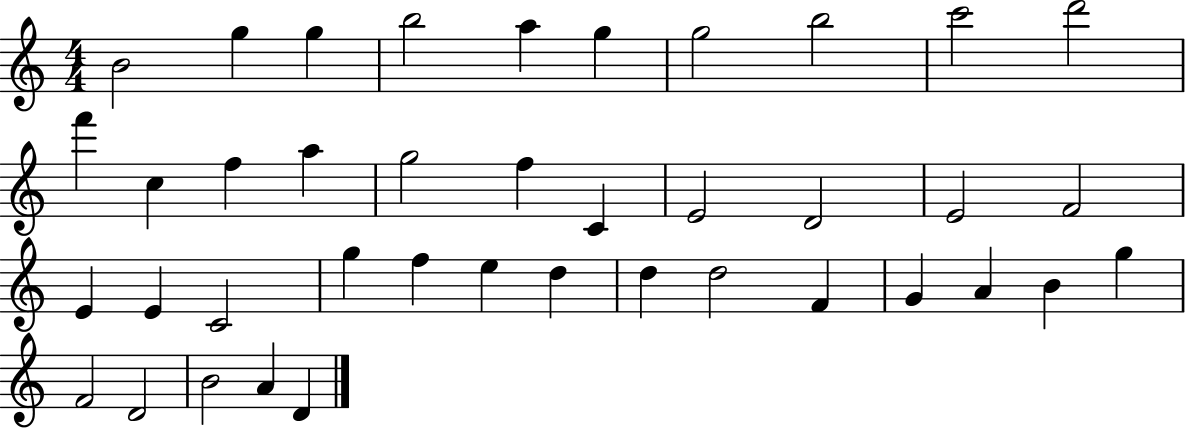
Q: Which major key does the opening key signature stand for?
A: C major